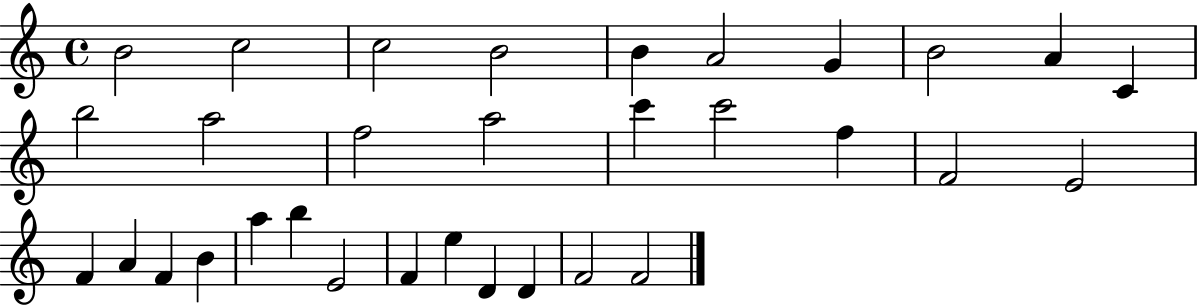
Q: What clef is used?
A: treble